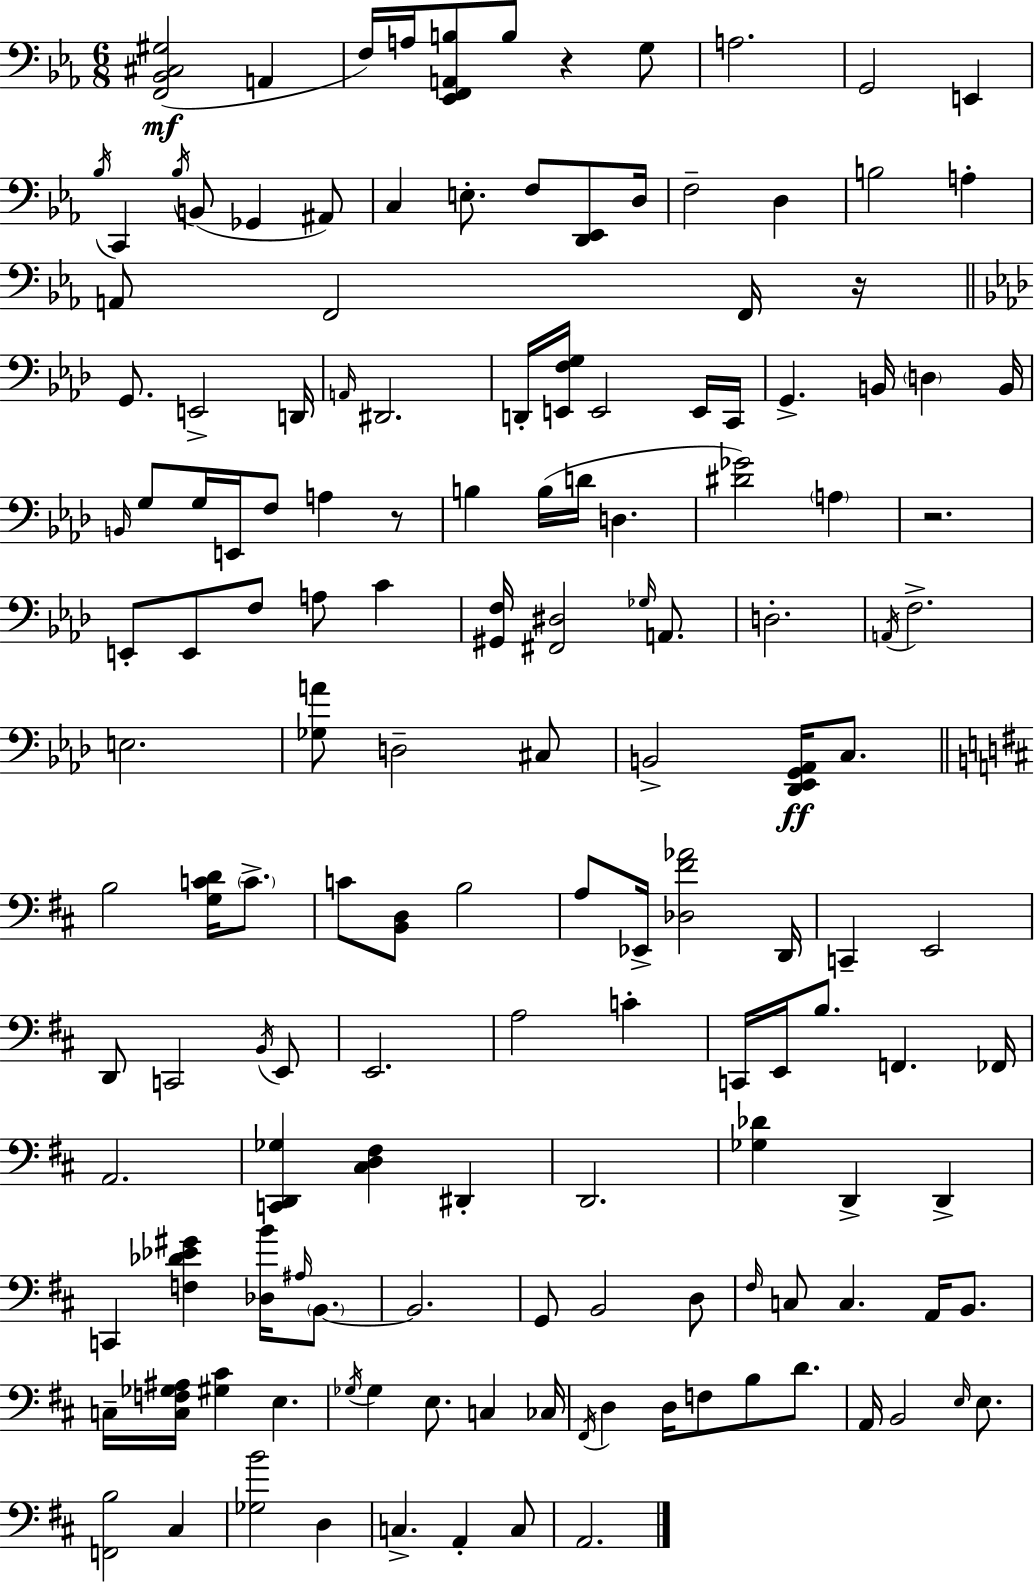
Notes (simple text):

[F2,Bb2,C#3,G#3]/h A2/q F3/s A3/s [Eb2,F2,A2,B3]/e B3/e R/q G3/e A3/h. G2/h E2/q {Bb3/s} C2/q {Bb3/s} B2/e Gb2/q A#2/e C3/q E3/e. F3/e [D2,Eb2]/e D3/s F3/h D3/q B3/h A3/q A2/e F2/h F2/s R/s G2/e. E2/h D2/s {A2/s} D#2/h. D2/s [E2,F3,G3]/s E2/h E2/s C2/s G2/q. B2/s D3/q B2/s {B2/s} G3/e G3/s E2/s F3/e A3/q R/e B3/q B3/s D4/s D3/q. [D#4,Gb4]/h A3/q R/h. E2/e E2/e F3/e A3/e C4/q [G#2,F3]/s [F#2,D#3]/h {Gb3/s} A2/e. D3/h. {A2/s} F3/h. E3/h. [Gb3,A4]/e D3/h C#3/e B2/h [Db2,Eb2,G2,Ab2]/s C3/e. B3/h [G3,C4,D4]/s C4/e. C4/e [B2,D3]/e B3/h A3/e Eb2/s [Db3,F#4,Ab4]/h D2/s C2/q E2/h D2/e C2/h {B2/s} E2/e E2/h. A3/h C4/q C2/s E2/s B3/e. F2/q. Fb2/s A2/h. [C2,D2,Gb3]/q [C#3,D3,F#3]/q D#2/q D2/h. [Gb3,Db4]/q D2/q D2/q C2/q [F3,Db4,Eb4,G#4]/q [Db3,B4]/s {A#3/s} B2/e. B2/h. G2/e B2/h D3/e {F#3/s} C3/e C3/q. A2/s B2/e. C3/s [C3,F3,Gb3,A#3]/s [G#3,C#4]/q E3/q. {Gb3/s} Gb3/q E3/e. C3/q Cb3/s {F#2/s} D3/q D3/s F3/e B3/e D4/e. A2/s B2/h {E3/s} E3/e. [F2,B3]/h C#3/q [Gb3,B4]/h D3/q C3/q. A2/q C3/e A2/h.